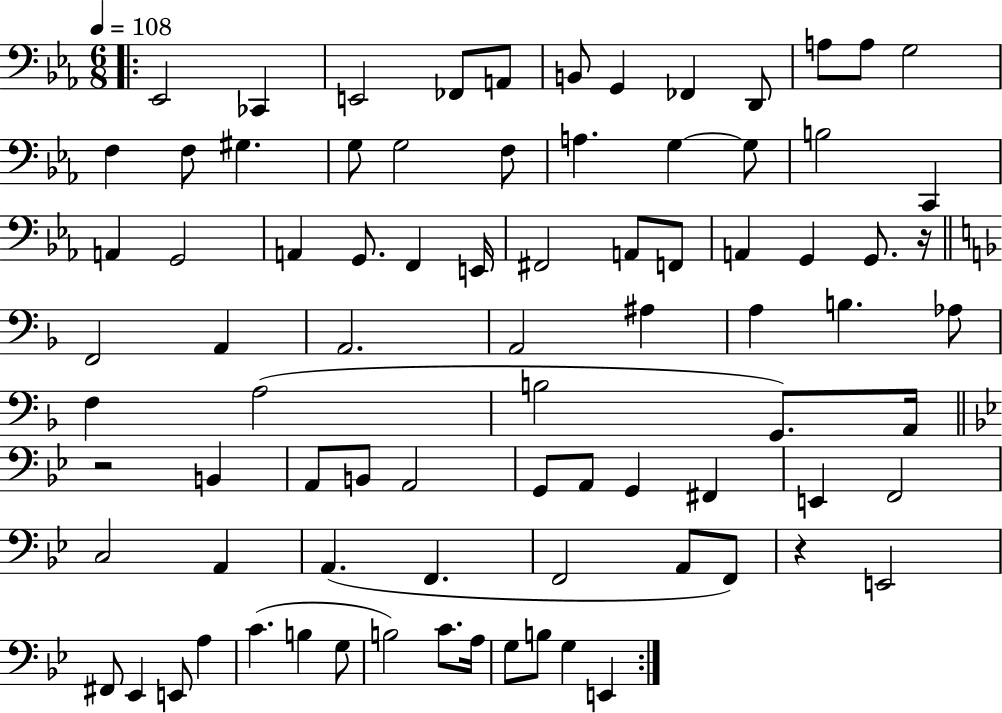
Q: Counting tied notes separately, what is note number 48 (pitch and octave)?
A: A2